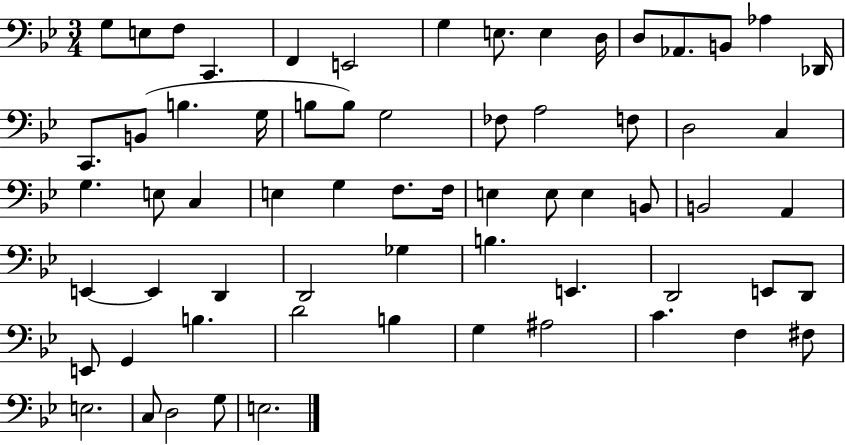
G3/e E3/e F3/e C2/q. F2/q E2/h G3/q E3/e. E3/q D3/s D3/e Ab2/e. B2/e Ab3/q Db2/s C2/e. B2/e B3/q. G3/s B3/e B3/e G3/h Fb3/e A3/h F3/e D3/h C3/q G3/q. E3/e C3/q E3/q G3/q F3/e. F3/s E3/q E3/e E3/q B2/e B2/h A2/q E2/q E2/q D2/q D2/h Gb3/q B3/q. E2/q. D2/h E2/e D2/e E2/e G2/q B3/q. D4/h B3/q G3/q A#3/h C4/q. F3/q F#3/e E3/h. C3/e D3/h G3/e E3/h.